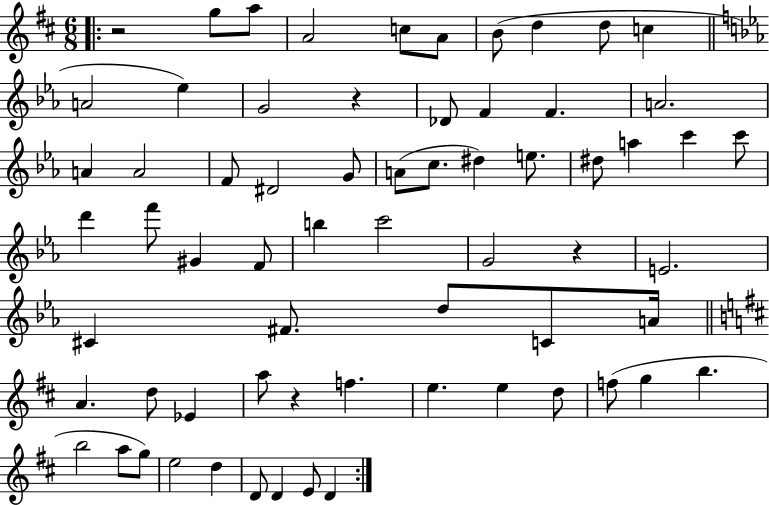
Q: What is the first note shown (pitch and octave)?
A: G5